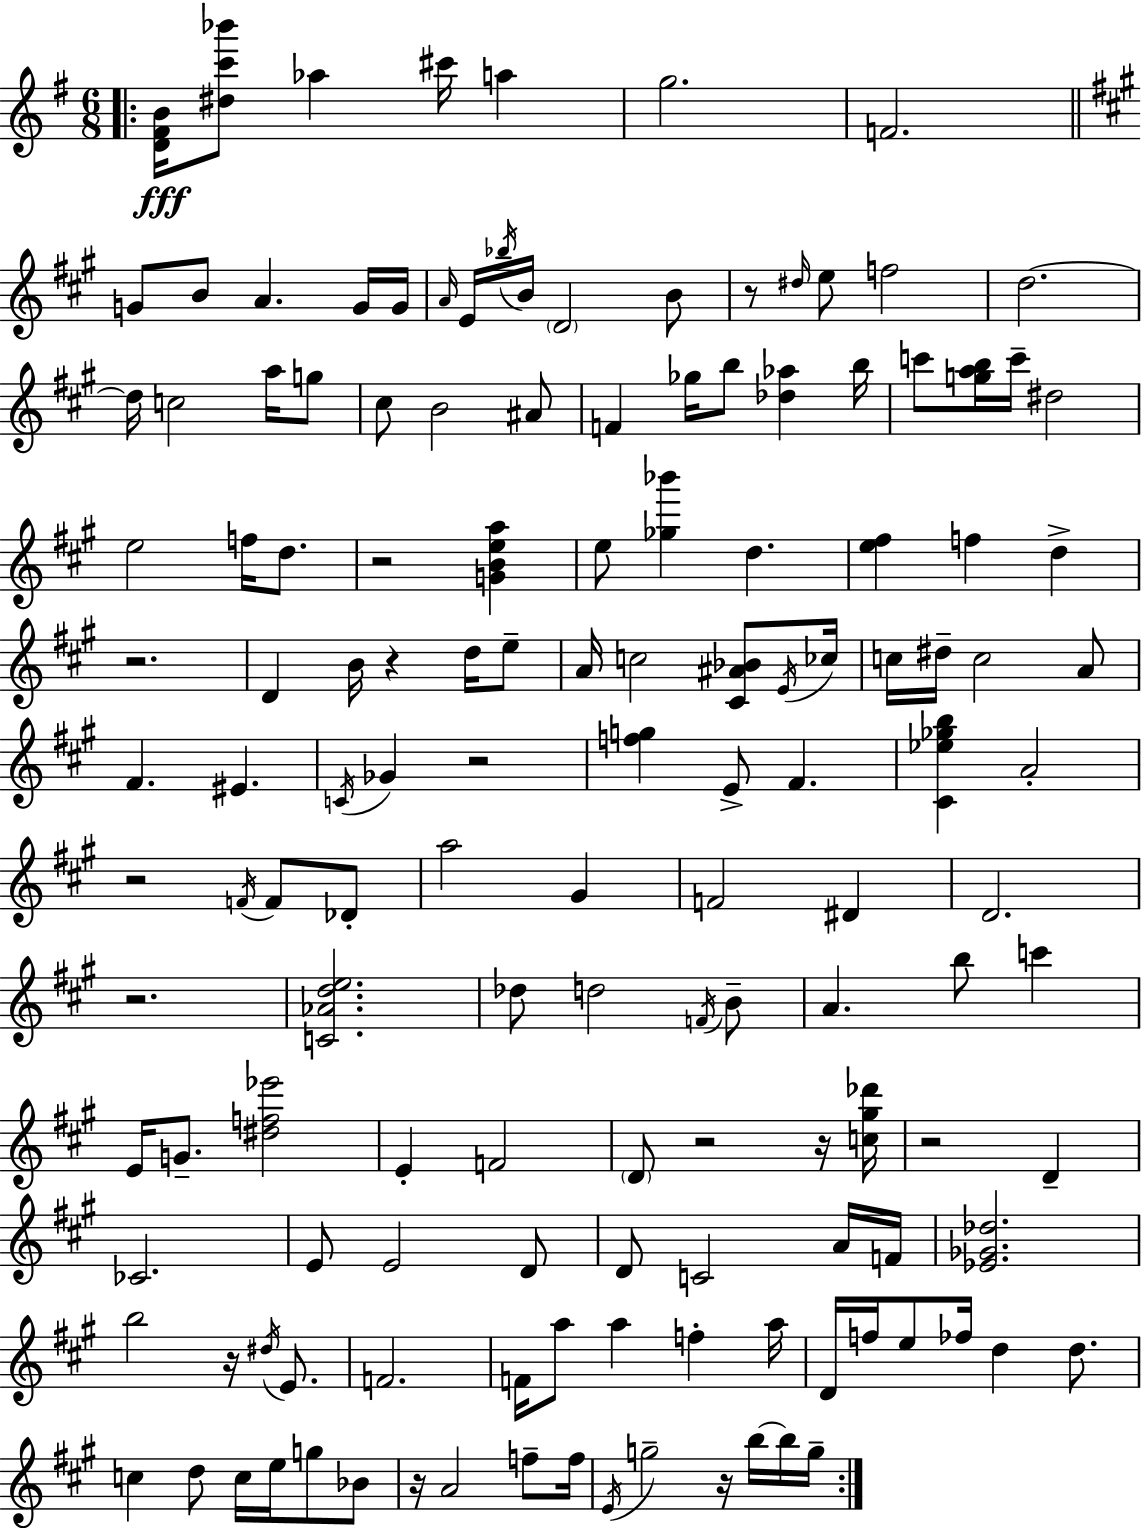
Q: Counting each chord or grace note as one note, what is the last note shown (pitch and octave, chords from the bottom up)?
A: G5